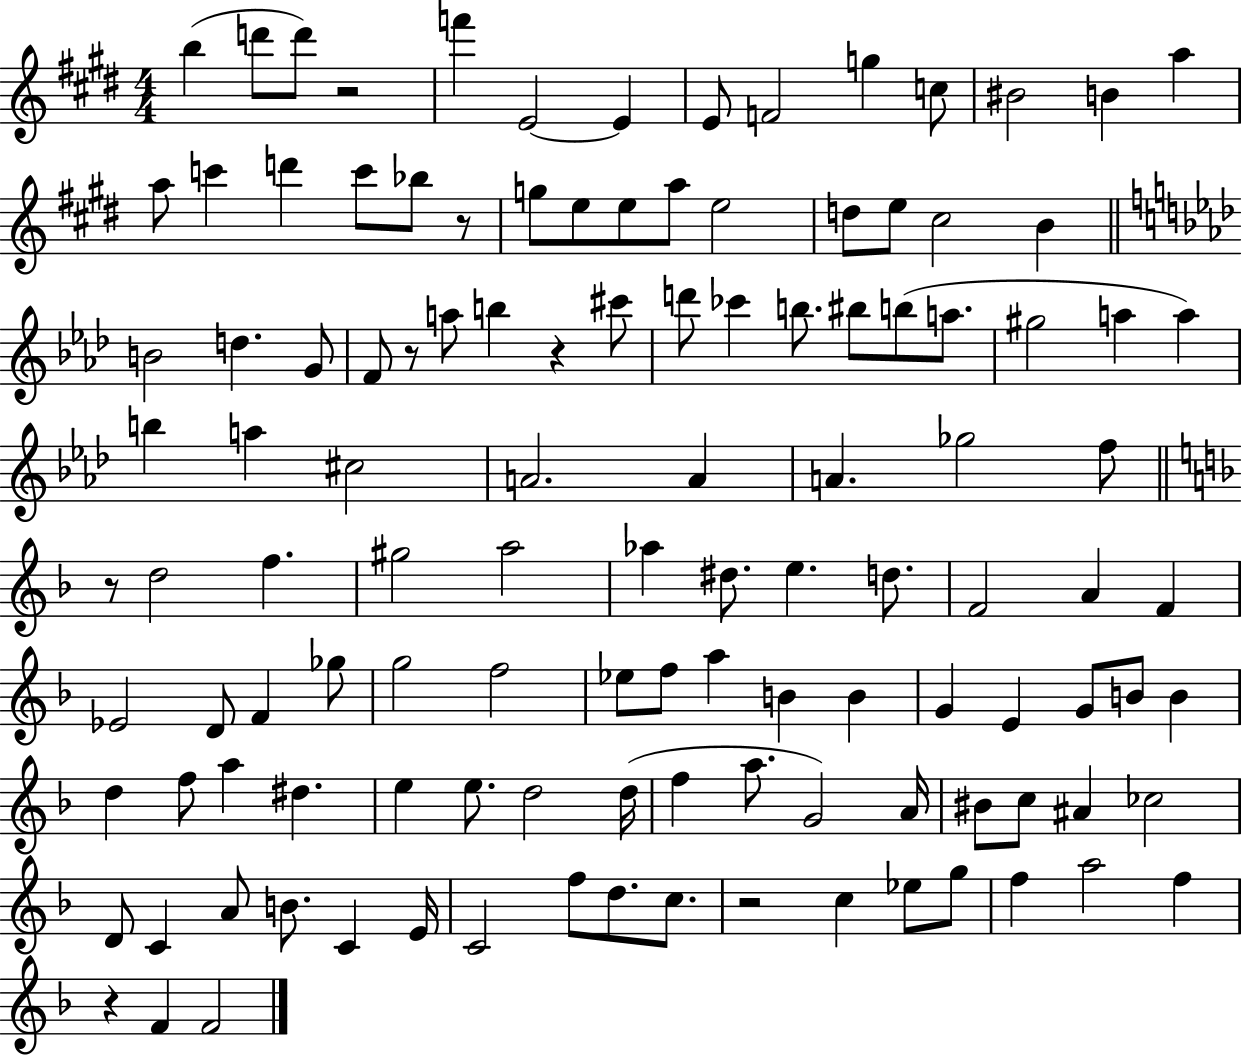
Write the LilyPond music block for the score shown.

{
  \clef treble
  \numericTimeSignature
  \time 4/4
  \key e \major
  b''4( d'''8 d'''8) r2 | f'''4 e'2~ e'4 | e'8 f'2 g''4 c''8 | bis'2 b'4 a''4 | \break a''8 c'''4 d'''4 c'''8 bes''8 r8 | g''8 e''8 e''8 a''8 e''2 | d''8 e''8 cis''2 b'4 | \bar "||" \break \key aes \major b'2 d''4. g'8 | f'8 r8 a''8 b''4 r4 cis'''8 | d'''8 ces'''4 b''8. bis''8 b''8( a''8. | gis''2 a''4 a''4) | \break b''4 a''4 cis''2 | a'2. a'4 | a'4. ges''2 f''8 | \bar "||" \break \key d \minor r8 d''2 f''4. | gis''2 a''2 | aes''4 dis''8. e''4. d''8. | f'2 a'4 f'4 | \break ees'2 d'8 f'4 ges''8 | g''2 f''2 | ees''8 f''8 a''4 b'4 b'4 | g'4 e'4 g'8 b'8 b'4 | \break d''4 f''8 a''4 dis''4. | e''4 e''8. d''2 d''16( | f''4 a''8. g'2) a'16 | bis'8 c''8 ais'4 ces''2 | \break d'8 c'4 a'8 b'8. c'4 e'16 | c'2 f''8 d''8. c''8. | r2 c''4 ees''8 g''8 | f''4 a''2 f''4 | \break r4 f'4 f'2 | \bar "|."
}